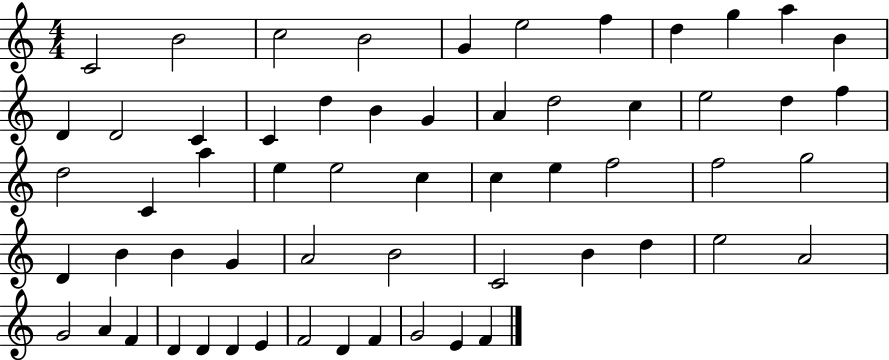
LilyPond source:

{
  \clef treble
  \numericTimeSignature
  \time 4/4
  \key c \major
  c'2 b'2 | c''2 b'2 | g'4 e''2 f''4 | d''4 g''4 a''4 b'4 | \break d'4 d'2 c'4 | c'4 d''4 b'4 g'4 | a'4 d''2 c''4 | e''2 d''4 f''4 | \break d''2 c'4 a''4 | e''4 e''2 c''4 | c''4 e''4 f''2 | f''2 g''2 | \break d'4 b'4 b'4 g'4 | a'2 b'2 | c'2 b'4 d''4 | e''2 a'2 | \break g'2 a'4 f'4 | d'4 d'4 d'4 e'4 | f'2 d'4 f'4 | g'2 e'4 f'4 | \break \bar "|."
}